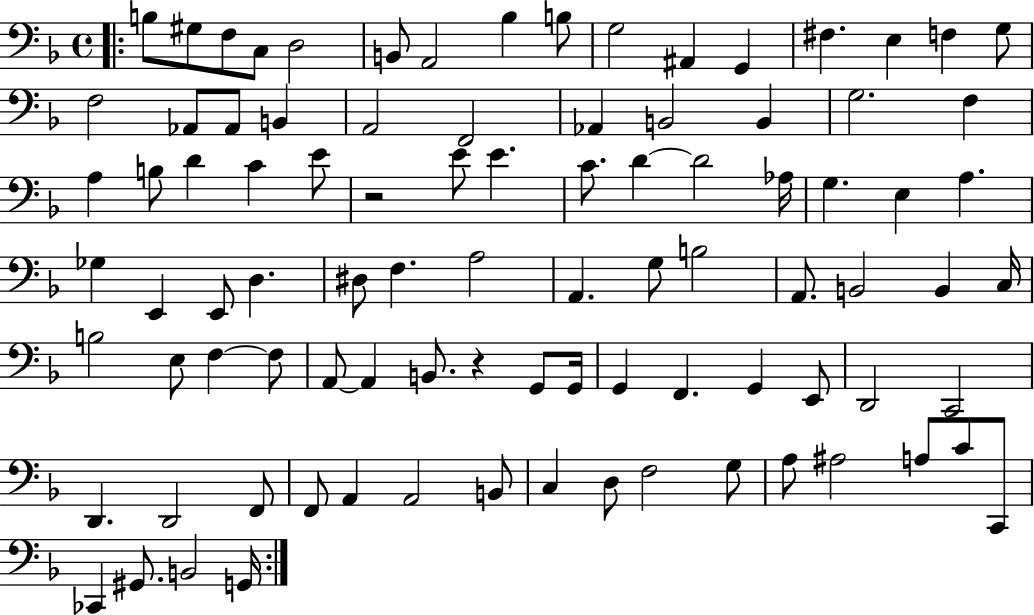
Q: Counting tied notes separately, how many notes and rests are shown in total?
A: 92